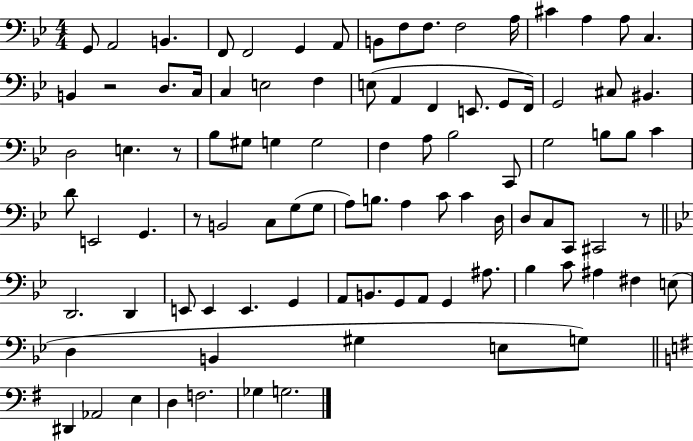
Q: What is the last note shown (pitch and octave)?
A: G3